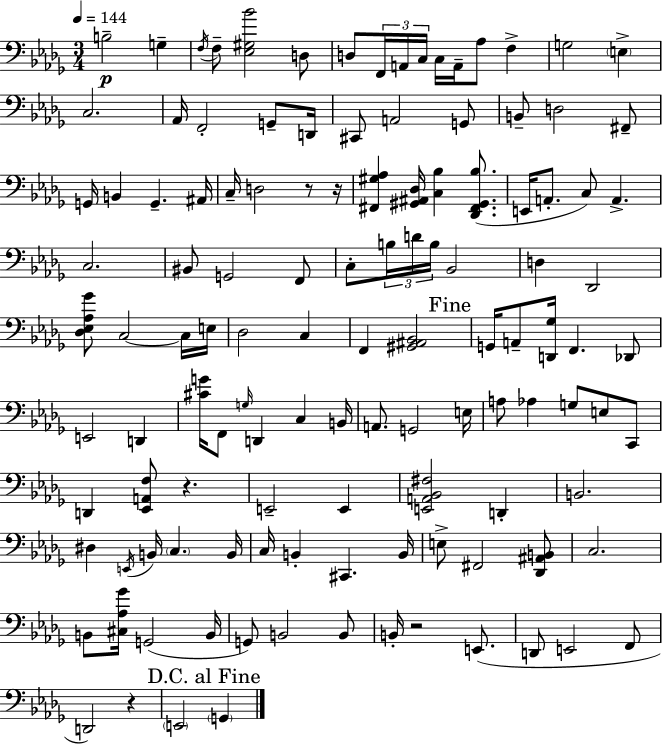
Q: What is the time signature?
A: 3/4